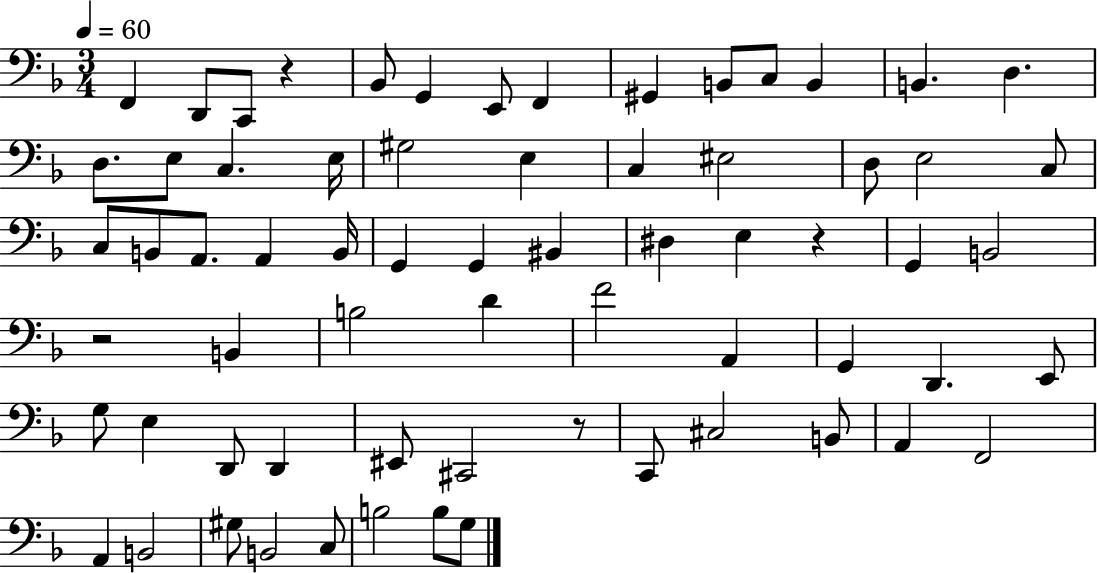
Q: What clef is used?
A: bass